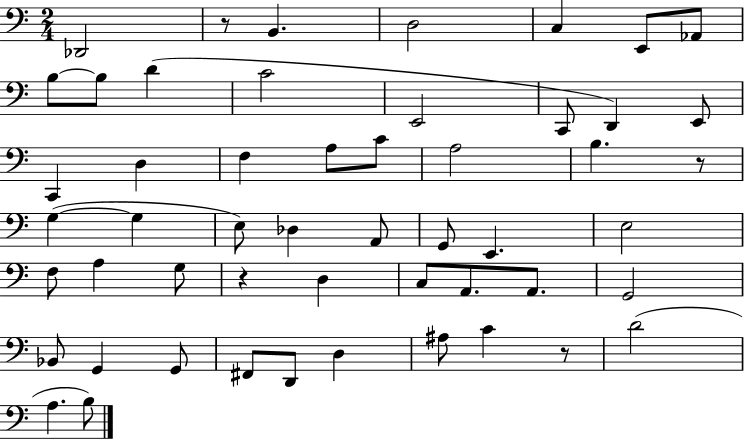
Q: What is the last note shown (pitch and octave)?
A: B3